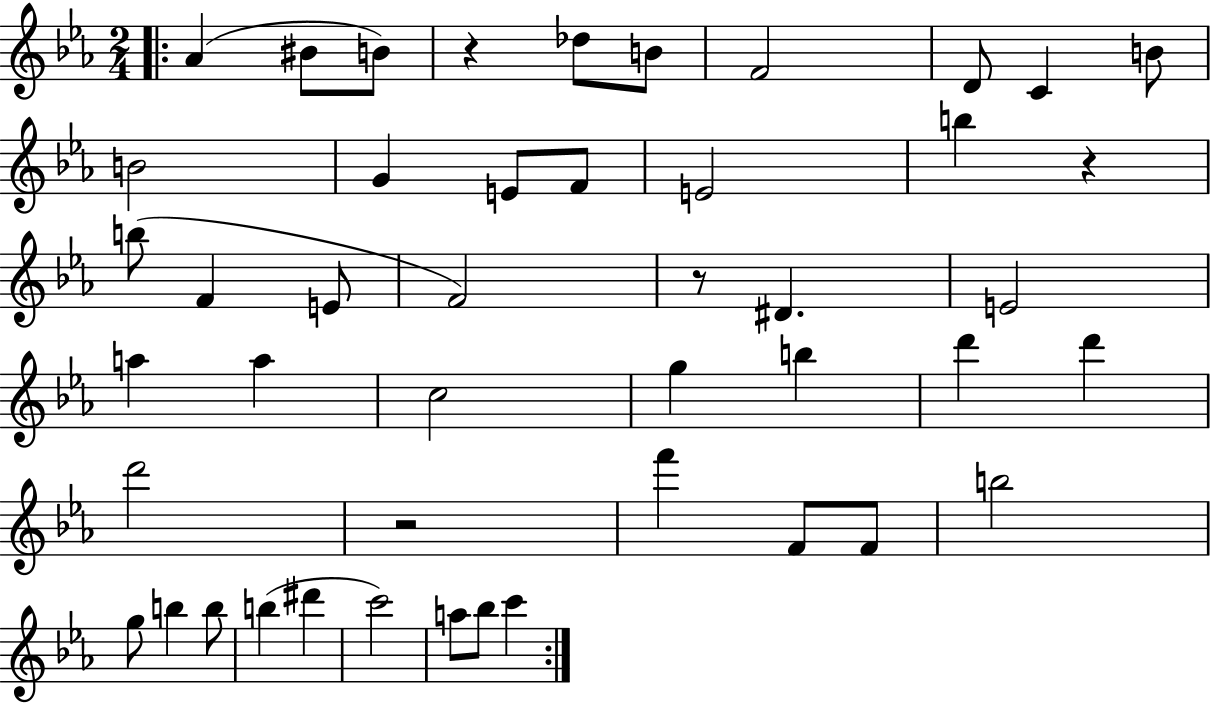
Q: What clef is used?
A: treble